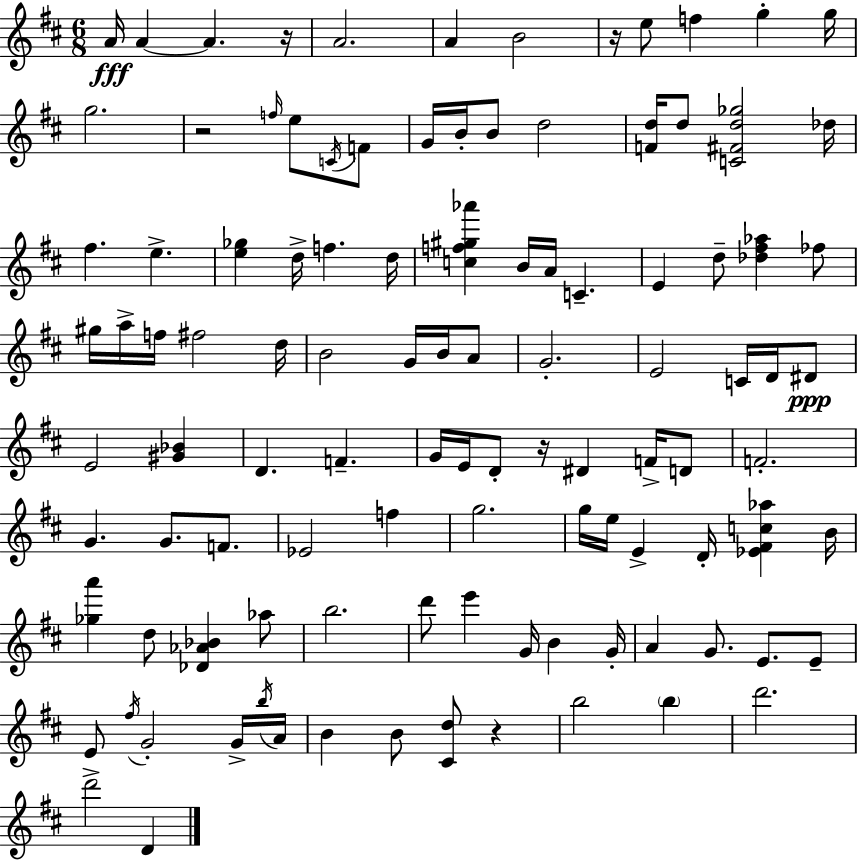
A4/s A4/q A4/q. R/s A4/h. A4/q B4/h R/s E5/e F5/q G5/q G5/s G5/h. R/h {F5/s} E5/e {C4/s} F4/e G4/s B4/s B4/e D5/h [F4,D5]/s D5/e [C4,F#4,D5,Gb5]/h Db5/s F#5/q. E5/q. [E5,Gb5]/q D5/s F5/q. D5/s [C5,F5,G#5,Ab6]/q B4/s A4/s C4/q. E4/q D5/e [Db5,F#5,Ab5]/q Fb5/e G#5/s A5/s F5/s F#5/h D5/s B4/h G4/s B4/s A4/e G4/h. E4/h C4/s D4/s D#4/e E4/h [G#4,Bb4]/q D4/q. F4/q. G4/s E4/s D4/e R/s D#4/q F4/s D4/e F4/h. G4/q. G4/e. F4/e. Eb4/h F5/q G5/h. G5/s E5/s E4/q D4/s [Eb4,F#4,C5,Ab5]/q B4/s [Gb5,A6]/q D5/e [Db4,Ab4,Bb4]/q Ab5/e B5/h. D6/e E6/q G4/s B4/q G4/s A4/q G4/e. E4/e. E4/e E4/e {F#5/s} G4/h G4/s {B5/s} A4/s B4/q B4/e [C#4,D5]/e R/q B5/h B5/q D6/h. D6/h D4/q